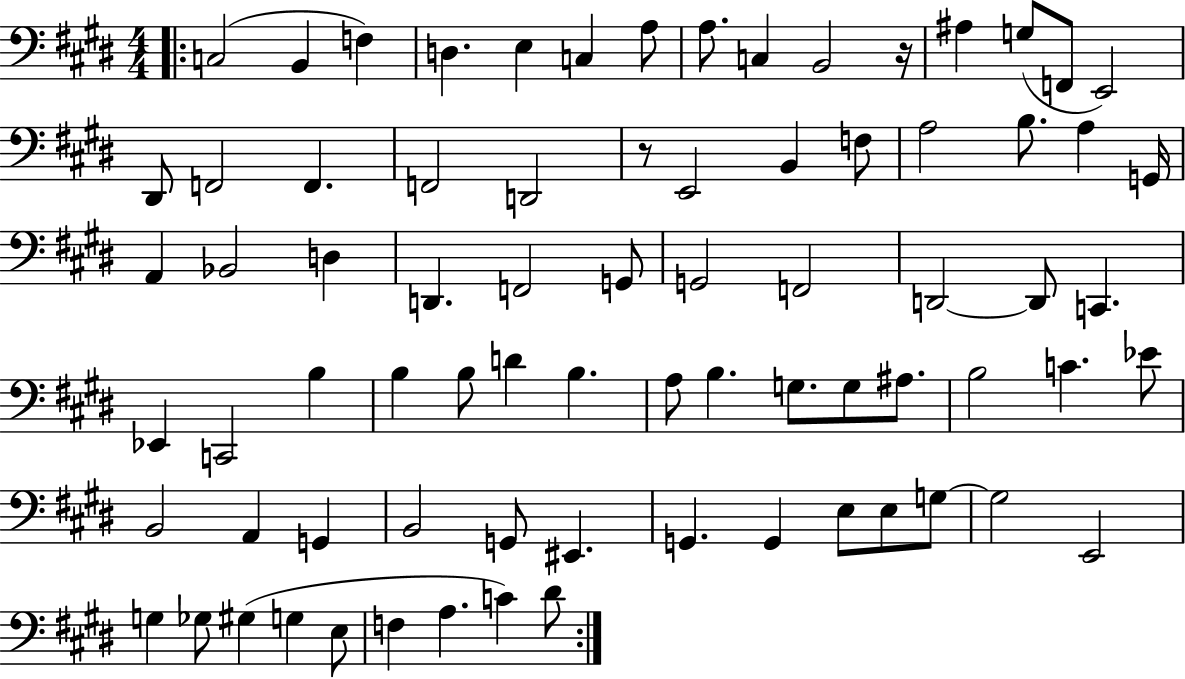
C3/h B2/q F3/q D3/q. E3/q C3/q A3/e A3/e. C3/q B2/h R/s A#3/q G3/e F2/e E2/h D#2/e F2/h F2/q. F2/h D2/h R/e E2/h B2/q F3/e A3/h B3/e. A3/q G2/s A2/q Bb2/h D3/q D2/q. F2/h G2/e G2/h F2/h D2/h D2/e C2/q. Eb2/q C2/h B3/q B3/q B3/e D4/q B3/q. A3/e B3/q. G3/e. G3/e A#3/e. B3/h C4/q. Eb4/e B2/h A2/q G2/q B2/h G2/e E#2/q. G2/q. G2/q E3/e E3/e G3/e G3/h E2/h G3/q Gb3/e G#3/q G3/q E3/e F3/q A3/q. C4/q D#4/e